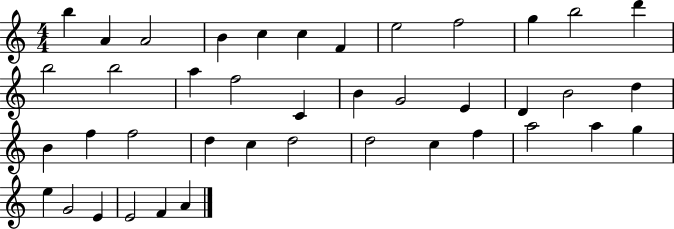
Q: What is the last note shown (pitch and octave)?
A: A4